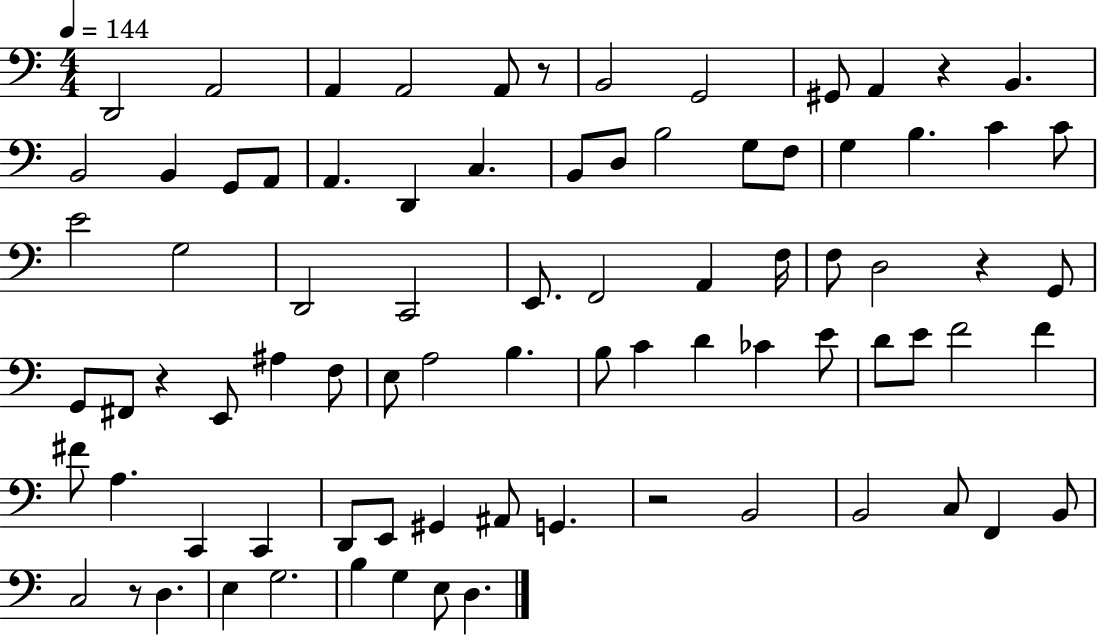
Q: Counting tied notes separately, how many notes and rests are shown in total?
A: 82